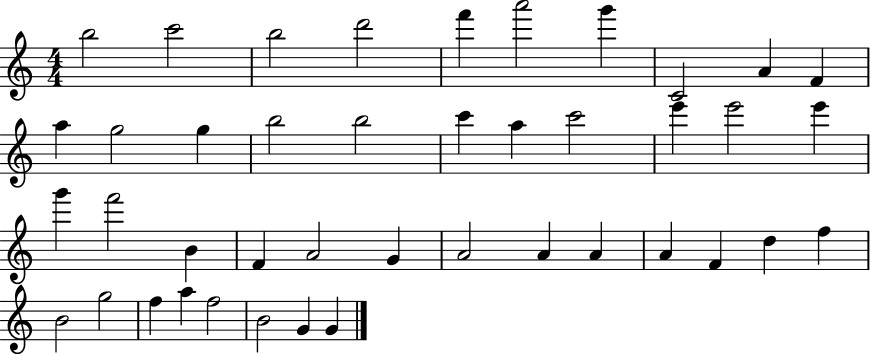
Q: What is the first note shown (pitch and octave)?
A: B5